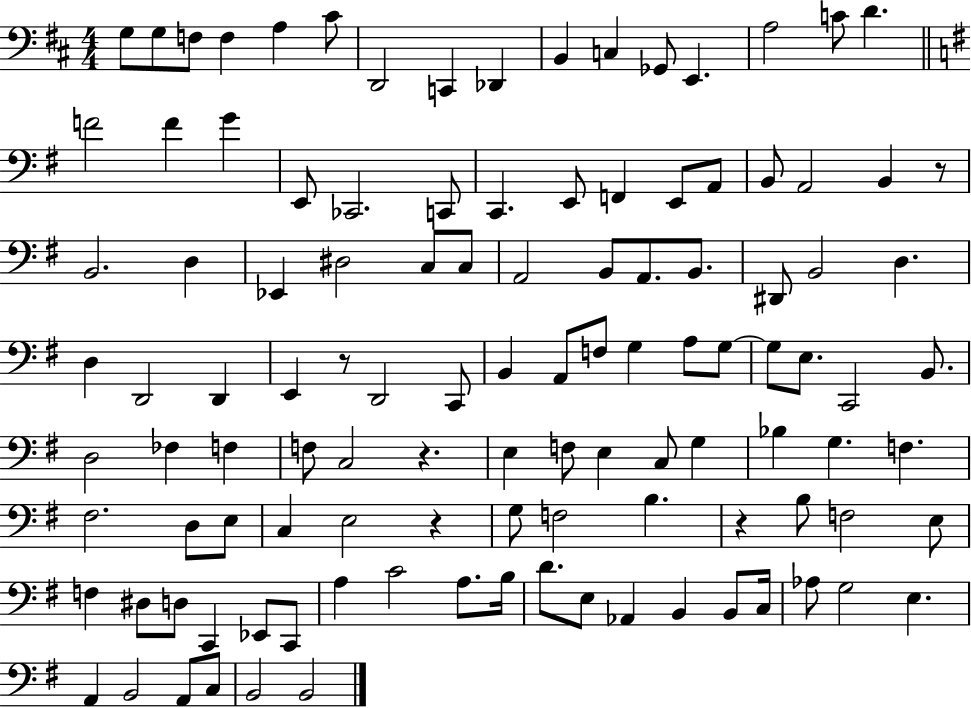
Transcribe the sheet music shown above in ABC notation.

X:1
T:
M:4/4
L:1/8
K:D clef=bass
G, G, =F, =F,2 A,2 C | D,,4 =C,,2 _D,,2 | B,,2 =C,2 _G,, E,,3 | A,4 =C D3 ||
K:G clef=bass
=F4 =F2 G2 | E,, _C,,6 =C,, | C,,3 E,, =F,,2 E,, A,, | B,, A,,4 B,,2 z |
B,,6 D,2 | _E,,2 ^D,4 C, C, | A,,4 B,, A,,3/2 B,,3/2 | ^D,, B,,4 =D,3 |
D,2 D,,4 D,,2 | E,,2 z D,,4 C,, | B,,2 A,, =F, G,2 A, G,- | G, E,3/2 C,,4 B,,3/2 |
D,4 _F,2 =F,2 | =F, C,4 z3 | E,2 =F, E,2 C, G,2 | _B,2 G,3 =F,3 |
F,6 D, E, | C,2 E,4 z2 | G, =F,4 B,3 | z2 B, =F,4 E, |
=F,2 ^D, =D, C,,2 _E,, C,, | A,2 C4 A,3/2 B,/2 | D3/2 E, _A,,2 B,,2 B,, C,/2 | _A, G,4 E,3 |
A,,2 B,,4 A,, C, | B,,4 B,,4 |]